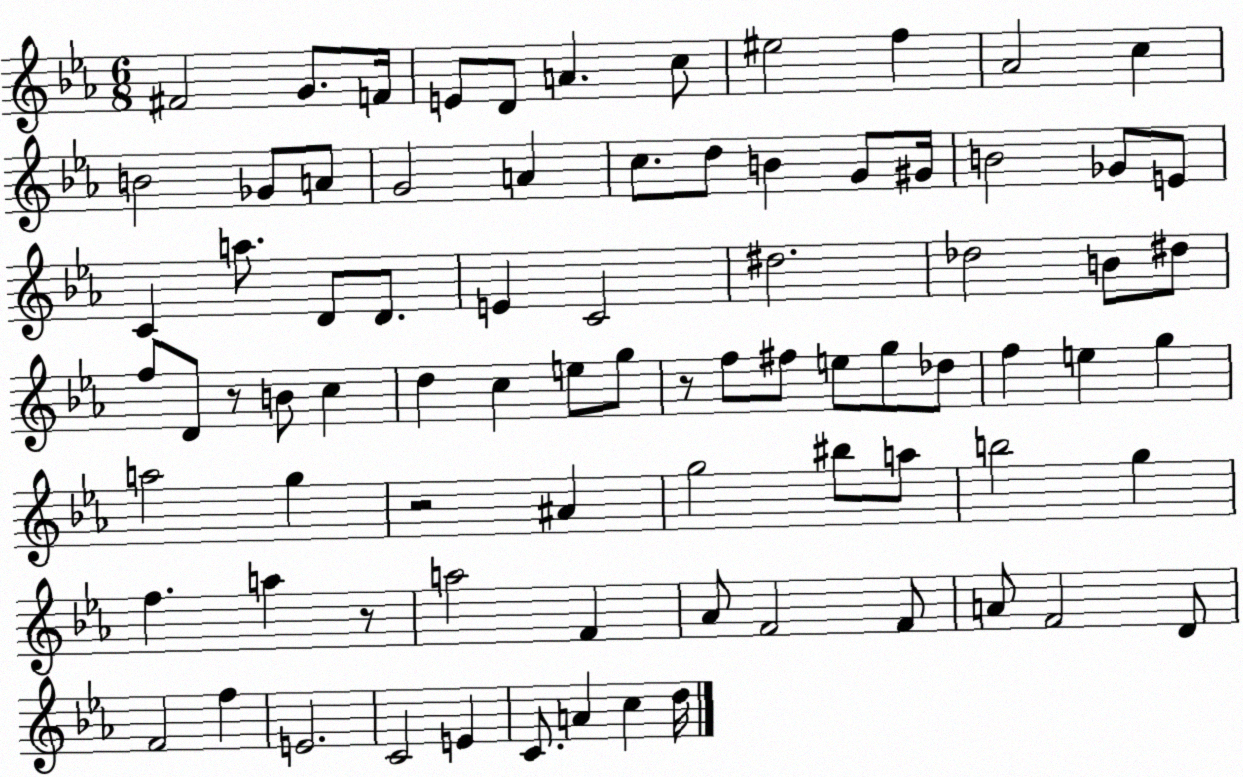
X:1
T:
M:6/8
L:1/8
K:Eb
^F4 G3/2 =F/2 | =E D =A3 c | ^e4 f2 | A4 c2 |
=B4 _G =A | G4 =A2 | c3/2 d =B2 G ^G/2 | =B4 _G =E |
C2 =a3/2 D D3/2 | =E2 C4 | ^d6 | _d4 =B ^d |
f D z =B c2 | d2 c2 =e g | z f ^f =e g _d | f2 =e2 g2 |
=a4 g2 | z4 ^A2 | g4 ^b =a | =b4 g2 |
f3 =a2 z | =a4 F2 | A F4 F | =A F4 D |
F4 f2 | =E6 | C4 =E2 | C3/2 =A2 c2 d/2 |]